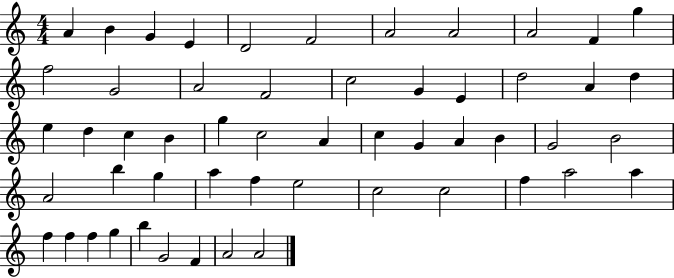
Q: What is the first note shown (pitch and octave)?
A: A4